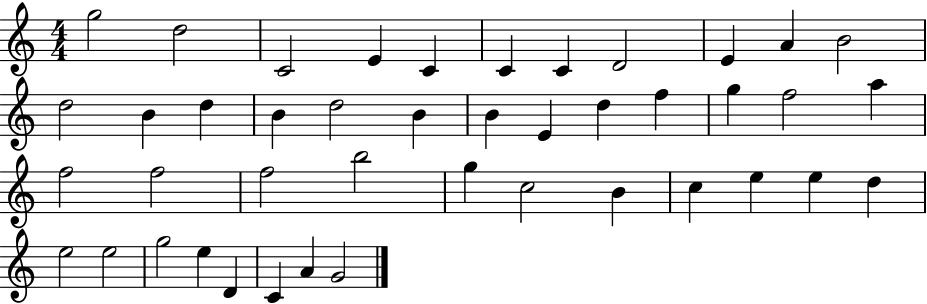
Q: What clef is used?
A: treble